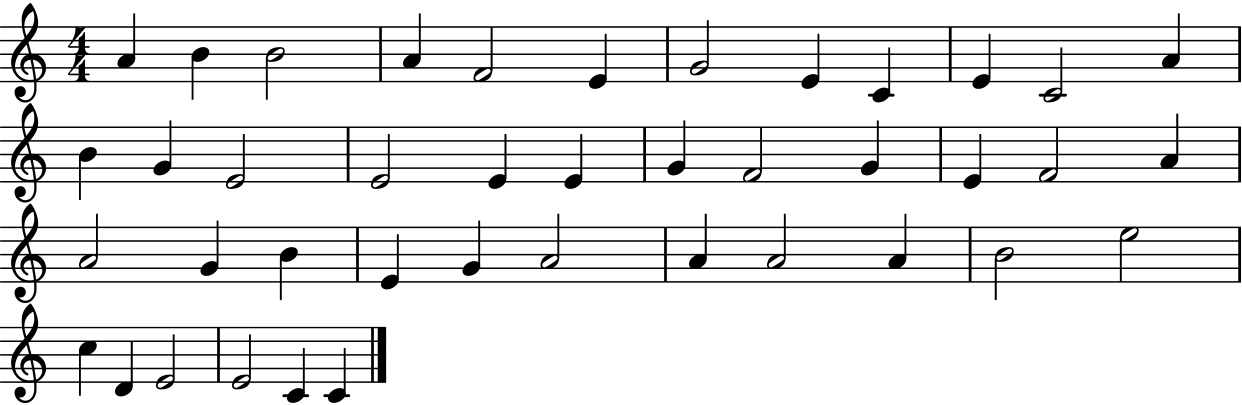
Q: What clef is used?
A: treble